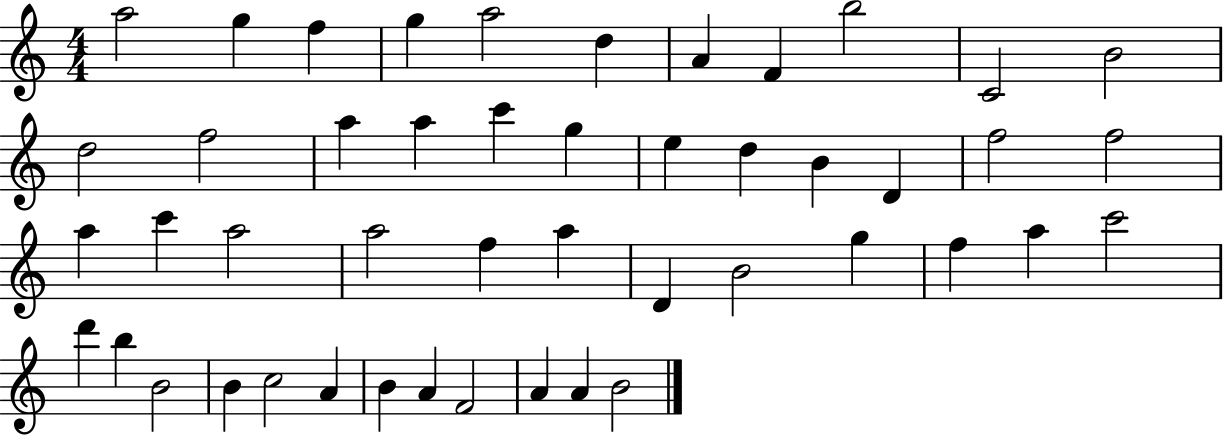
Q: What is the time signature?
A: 4/4